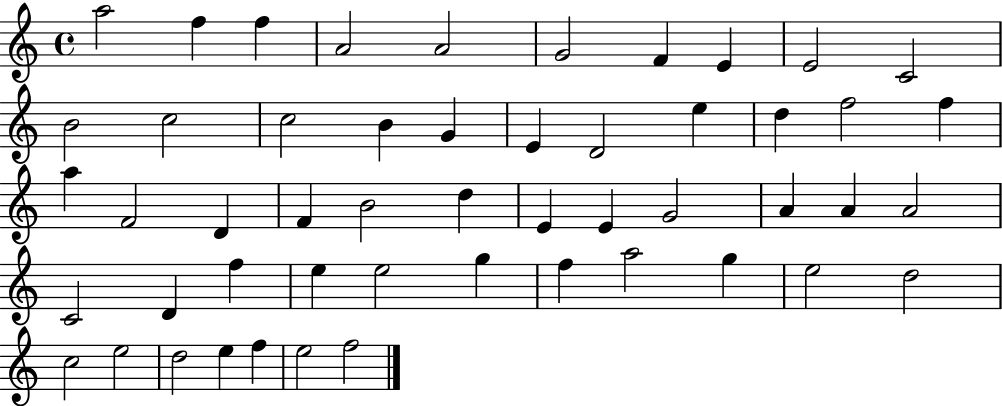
X:1
T:
M:C
L:1/8
K:C
a4 f2 f2 | A4 A4 | G4 F2 E2 | E4 C4 |
B4 c4 | c4 B2 G2 | E2 D4 e2 | d2 f4 f2 |
a2 F4 D2 | F2 B4 d2 | E2 E2 G4 | A2 A2 A4 |
C4 D2 f2 | e2 e4 g2 | f2 a4 g2 | e4 d4 |
c4 e4 | d4 e2 f2 | e4 f4 |]